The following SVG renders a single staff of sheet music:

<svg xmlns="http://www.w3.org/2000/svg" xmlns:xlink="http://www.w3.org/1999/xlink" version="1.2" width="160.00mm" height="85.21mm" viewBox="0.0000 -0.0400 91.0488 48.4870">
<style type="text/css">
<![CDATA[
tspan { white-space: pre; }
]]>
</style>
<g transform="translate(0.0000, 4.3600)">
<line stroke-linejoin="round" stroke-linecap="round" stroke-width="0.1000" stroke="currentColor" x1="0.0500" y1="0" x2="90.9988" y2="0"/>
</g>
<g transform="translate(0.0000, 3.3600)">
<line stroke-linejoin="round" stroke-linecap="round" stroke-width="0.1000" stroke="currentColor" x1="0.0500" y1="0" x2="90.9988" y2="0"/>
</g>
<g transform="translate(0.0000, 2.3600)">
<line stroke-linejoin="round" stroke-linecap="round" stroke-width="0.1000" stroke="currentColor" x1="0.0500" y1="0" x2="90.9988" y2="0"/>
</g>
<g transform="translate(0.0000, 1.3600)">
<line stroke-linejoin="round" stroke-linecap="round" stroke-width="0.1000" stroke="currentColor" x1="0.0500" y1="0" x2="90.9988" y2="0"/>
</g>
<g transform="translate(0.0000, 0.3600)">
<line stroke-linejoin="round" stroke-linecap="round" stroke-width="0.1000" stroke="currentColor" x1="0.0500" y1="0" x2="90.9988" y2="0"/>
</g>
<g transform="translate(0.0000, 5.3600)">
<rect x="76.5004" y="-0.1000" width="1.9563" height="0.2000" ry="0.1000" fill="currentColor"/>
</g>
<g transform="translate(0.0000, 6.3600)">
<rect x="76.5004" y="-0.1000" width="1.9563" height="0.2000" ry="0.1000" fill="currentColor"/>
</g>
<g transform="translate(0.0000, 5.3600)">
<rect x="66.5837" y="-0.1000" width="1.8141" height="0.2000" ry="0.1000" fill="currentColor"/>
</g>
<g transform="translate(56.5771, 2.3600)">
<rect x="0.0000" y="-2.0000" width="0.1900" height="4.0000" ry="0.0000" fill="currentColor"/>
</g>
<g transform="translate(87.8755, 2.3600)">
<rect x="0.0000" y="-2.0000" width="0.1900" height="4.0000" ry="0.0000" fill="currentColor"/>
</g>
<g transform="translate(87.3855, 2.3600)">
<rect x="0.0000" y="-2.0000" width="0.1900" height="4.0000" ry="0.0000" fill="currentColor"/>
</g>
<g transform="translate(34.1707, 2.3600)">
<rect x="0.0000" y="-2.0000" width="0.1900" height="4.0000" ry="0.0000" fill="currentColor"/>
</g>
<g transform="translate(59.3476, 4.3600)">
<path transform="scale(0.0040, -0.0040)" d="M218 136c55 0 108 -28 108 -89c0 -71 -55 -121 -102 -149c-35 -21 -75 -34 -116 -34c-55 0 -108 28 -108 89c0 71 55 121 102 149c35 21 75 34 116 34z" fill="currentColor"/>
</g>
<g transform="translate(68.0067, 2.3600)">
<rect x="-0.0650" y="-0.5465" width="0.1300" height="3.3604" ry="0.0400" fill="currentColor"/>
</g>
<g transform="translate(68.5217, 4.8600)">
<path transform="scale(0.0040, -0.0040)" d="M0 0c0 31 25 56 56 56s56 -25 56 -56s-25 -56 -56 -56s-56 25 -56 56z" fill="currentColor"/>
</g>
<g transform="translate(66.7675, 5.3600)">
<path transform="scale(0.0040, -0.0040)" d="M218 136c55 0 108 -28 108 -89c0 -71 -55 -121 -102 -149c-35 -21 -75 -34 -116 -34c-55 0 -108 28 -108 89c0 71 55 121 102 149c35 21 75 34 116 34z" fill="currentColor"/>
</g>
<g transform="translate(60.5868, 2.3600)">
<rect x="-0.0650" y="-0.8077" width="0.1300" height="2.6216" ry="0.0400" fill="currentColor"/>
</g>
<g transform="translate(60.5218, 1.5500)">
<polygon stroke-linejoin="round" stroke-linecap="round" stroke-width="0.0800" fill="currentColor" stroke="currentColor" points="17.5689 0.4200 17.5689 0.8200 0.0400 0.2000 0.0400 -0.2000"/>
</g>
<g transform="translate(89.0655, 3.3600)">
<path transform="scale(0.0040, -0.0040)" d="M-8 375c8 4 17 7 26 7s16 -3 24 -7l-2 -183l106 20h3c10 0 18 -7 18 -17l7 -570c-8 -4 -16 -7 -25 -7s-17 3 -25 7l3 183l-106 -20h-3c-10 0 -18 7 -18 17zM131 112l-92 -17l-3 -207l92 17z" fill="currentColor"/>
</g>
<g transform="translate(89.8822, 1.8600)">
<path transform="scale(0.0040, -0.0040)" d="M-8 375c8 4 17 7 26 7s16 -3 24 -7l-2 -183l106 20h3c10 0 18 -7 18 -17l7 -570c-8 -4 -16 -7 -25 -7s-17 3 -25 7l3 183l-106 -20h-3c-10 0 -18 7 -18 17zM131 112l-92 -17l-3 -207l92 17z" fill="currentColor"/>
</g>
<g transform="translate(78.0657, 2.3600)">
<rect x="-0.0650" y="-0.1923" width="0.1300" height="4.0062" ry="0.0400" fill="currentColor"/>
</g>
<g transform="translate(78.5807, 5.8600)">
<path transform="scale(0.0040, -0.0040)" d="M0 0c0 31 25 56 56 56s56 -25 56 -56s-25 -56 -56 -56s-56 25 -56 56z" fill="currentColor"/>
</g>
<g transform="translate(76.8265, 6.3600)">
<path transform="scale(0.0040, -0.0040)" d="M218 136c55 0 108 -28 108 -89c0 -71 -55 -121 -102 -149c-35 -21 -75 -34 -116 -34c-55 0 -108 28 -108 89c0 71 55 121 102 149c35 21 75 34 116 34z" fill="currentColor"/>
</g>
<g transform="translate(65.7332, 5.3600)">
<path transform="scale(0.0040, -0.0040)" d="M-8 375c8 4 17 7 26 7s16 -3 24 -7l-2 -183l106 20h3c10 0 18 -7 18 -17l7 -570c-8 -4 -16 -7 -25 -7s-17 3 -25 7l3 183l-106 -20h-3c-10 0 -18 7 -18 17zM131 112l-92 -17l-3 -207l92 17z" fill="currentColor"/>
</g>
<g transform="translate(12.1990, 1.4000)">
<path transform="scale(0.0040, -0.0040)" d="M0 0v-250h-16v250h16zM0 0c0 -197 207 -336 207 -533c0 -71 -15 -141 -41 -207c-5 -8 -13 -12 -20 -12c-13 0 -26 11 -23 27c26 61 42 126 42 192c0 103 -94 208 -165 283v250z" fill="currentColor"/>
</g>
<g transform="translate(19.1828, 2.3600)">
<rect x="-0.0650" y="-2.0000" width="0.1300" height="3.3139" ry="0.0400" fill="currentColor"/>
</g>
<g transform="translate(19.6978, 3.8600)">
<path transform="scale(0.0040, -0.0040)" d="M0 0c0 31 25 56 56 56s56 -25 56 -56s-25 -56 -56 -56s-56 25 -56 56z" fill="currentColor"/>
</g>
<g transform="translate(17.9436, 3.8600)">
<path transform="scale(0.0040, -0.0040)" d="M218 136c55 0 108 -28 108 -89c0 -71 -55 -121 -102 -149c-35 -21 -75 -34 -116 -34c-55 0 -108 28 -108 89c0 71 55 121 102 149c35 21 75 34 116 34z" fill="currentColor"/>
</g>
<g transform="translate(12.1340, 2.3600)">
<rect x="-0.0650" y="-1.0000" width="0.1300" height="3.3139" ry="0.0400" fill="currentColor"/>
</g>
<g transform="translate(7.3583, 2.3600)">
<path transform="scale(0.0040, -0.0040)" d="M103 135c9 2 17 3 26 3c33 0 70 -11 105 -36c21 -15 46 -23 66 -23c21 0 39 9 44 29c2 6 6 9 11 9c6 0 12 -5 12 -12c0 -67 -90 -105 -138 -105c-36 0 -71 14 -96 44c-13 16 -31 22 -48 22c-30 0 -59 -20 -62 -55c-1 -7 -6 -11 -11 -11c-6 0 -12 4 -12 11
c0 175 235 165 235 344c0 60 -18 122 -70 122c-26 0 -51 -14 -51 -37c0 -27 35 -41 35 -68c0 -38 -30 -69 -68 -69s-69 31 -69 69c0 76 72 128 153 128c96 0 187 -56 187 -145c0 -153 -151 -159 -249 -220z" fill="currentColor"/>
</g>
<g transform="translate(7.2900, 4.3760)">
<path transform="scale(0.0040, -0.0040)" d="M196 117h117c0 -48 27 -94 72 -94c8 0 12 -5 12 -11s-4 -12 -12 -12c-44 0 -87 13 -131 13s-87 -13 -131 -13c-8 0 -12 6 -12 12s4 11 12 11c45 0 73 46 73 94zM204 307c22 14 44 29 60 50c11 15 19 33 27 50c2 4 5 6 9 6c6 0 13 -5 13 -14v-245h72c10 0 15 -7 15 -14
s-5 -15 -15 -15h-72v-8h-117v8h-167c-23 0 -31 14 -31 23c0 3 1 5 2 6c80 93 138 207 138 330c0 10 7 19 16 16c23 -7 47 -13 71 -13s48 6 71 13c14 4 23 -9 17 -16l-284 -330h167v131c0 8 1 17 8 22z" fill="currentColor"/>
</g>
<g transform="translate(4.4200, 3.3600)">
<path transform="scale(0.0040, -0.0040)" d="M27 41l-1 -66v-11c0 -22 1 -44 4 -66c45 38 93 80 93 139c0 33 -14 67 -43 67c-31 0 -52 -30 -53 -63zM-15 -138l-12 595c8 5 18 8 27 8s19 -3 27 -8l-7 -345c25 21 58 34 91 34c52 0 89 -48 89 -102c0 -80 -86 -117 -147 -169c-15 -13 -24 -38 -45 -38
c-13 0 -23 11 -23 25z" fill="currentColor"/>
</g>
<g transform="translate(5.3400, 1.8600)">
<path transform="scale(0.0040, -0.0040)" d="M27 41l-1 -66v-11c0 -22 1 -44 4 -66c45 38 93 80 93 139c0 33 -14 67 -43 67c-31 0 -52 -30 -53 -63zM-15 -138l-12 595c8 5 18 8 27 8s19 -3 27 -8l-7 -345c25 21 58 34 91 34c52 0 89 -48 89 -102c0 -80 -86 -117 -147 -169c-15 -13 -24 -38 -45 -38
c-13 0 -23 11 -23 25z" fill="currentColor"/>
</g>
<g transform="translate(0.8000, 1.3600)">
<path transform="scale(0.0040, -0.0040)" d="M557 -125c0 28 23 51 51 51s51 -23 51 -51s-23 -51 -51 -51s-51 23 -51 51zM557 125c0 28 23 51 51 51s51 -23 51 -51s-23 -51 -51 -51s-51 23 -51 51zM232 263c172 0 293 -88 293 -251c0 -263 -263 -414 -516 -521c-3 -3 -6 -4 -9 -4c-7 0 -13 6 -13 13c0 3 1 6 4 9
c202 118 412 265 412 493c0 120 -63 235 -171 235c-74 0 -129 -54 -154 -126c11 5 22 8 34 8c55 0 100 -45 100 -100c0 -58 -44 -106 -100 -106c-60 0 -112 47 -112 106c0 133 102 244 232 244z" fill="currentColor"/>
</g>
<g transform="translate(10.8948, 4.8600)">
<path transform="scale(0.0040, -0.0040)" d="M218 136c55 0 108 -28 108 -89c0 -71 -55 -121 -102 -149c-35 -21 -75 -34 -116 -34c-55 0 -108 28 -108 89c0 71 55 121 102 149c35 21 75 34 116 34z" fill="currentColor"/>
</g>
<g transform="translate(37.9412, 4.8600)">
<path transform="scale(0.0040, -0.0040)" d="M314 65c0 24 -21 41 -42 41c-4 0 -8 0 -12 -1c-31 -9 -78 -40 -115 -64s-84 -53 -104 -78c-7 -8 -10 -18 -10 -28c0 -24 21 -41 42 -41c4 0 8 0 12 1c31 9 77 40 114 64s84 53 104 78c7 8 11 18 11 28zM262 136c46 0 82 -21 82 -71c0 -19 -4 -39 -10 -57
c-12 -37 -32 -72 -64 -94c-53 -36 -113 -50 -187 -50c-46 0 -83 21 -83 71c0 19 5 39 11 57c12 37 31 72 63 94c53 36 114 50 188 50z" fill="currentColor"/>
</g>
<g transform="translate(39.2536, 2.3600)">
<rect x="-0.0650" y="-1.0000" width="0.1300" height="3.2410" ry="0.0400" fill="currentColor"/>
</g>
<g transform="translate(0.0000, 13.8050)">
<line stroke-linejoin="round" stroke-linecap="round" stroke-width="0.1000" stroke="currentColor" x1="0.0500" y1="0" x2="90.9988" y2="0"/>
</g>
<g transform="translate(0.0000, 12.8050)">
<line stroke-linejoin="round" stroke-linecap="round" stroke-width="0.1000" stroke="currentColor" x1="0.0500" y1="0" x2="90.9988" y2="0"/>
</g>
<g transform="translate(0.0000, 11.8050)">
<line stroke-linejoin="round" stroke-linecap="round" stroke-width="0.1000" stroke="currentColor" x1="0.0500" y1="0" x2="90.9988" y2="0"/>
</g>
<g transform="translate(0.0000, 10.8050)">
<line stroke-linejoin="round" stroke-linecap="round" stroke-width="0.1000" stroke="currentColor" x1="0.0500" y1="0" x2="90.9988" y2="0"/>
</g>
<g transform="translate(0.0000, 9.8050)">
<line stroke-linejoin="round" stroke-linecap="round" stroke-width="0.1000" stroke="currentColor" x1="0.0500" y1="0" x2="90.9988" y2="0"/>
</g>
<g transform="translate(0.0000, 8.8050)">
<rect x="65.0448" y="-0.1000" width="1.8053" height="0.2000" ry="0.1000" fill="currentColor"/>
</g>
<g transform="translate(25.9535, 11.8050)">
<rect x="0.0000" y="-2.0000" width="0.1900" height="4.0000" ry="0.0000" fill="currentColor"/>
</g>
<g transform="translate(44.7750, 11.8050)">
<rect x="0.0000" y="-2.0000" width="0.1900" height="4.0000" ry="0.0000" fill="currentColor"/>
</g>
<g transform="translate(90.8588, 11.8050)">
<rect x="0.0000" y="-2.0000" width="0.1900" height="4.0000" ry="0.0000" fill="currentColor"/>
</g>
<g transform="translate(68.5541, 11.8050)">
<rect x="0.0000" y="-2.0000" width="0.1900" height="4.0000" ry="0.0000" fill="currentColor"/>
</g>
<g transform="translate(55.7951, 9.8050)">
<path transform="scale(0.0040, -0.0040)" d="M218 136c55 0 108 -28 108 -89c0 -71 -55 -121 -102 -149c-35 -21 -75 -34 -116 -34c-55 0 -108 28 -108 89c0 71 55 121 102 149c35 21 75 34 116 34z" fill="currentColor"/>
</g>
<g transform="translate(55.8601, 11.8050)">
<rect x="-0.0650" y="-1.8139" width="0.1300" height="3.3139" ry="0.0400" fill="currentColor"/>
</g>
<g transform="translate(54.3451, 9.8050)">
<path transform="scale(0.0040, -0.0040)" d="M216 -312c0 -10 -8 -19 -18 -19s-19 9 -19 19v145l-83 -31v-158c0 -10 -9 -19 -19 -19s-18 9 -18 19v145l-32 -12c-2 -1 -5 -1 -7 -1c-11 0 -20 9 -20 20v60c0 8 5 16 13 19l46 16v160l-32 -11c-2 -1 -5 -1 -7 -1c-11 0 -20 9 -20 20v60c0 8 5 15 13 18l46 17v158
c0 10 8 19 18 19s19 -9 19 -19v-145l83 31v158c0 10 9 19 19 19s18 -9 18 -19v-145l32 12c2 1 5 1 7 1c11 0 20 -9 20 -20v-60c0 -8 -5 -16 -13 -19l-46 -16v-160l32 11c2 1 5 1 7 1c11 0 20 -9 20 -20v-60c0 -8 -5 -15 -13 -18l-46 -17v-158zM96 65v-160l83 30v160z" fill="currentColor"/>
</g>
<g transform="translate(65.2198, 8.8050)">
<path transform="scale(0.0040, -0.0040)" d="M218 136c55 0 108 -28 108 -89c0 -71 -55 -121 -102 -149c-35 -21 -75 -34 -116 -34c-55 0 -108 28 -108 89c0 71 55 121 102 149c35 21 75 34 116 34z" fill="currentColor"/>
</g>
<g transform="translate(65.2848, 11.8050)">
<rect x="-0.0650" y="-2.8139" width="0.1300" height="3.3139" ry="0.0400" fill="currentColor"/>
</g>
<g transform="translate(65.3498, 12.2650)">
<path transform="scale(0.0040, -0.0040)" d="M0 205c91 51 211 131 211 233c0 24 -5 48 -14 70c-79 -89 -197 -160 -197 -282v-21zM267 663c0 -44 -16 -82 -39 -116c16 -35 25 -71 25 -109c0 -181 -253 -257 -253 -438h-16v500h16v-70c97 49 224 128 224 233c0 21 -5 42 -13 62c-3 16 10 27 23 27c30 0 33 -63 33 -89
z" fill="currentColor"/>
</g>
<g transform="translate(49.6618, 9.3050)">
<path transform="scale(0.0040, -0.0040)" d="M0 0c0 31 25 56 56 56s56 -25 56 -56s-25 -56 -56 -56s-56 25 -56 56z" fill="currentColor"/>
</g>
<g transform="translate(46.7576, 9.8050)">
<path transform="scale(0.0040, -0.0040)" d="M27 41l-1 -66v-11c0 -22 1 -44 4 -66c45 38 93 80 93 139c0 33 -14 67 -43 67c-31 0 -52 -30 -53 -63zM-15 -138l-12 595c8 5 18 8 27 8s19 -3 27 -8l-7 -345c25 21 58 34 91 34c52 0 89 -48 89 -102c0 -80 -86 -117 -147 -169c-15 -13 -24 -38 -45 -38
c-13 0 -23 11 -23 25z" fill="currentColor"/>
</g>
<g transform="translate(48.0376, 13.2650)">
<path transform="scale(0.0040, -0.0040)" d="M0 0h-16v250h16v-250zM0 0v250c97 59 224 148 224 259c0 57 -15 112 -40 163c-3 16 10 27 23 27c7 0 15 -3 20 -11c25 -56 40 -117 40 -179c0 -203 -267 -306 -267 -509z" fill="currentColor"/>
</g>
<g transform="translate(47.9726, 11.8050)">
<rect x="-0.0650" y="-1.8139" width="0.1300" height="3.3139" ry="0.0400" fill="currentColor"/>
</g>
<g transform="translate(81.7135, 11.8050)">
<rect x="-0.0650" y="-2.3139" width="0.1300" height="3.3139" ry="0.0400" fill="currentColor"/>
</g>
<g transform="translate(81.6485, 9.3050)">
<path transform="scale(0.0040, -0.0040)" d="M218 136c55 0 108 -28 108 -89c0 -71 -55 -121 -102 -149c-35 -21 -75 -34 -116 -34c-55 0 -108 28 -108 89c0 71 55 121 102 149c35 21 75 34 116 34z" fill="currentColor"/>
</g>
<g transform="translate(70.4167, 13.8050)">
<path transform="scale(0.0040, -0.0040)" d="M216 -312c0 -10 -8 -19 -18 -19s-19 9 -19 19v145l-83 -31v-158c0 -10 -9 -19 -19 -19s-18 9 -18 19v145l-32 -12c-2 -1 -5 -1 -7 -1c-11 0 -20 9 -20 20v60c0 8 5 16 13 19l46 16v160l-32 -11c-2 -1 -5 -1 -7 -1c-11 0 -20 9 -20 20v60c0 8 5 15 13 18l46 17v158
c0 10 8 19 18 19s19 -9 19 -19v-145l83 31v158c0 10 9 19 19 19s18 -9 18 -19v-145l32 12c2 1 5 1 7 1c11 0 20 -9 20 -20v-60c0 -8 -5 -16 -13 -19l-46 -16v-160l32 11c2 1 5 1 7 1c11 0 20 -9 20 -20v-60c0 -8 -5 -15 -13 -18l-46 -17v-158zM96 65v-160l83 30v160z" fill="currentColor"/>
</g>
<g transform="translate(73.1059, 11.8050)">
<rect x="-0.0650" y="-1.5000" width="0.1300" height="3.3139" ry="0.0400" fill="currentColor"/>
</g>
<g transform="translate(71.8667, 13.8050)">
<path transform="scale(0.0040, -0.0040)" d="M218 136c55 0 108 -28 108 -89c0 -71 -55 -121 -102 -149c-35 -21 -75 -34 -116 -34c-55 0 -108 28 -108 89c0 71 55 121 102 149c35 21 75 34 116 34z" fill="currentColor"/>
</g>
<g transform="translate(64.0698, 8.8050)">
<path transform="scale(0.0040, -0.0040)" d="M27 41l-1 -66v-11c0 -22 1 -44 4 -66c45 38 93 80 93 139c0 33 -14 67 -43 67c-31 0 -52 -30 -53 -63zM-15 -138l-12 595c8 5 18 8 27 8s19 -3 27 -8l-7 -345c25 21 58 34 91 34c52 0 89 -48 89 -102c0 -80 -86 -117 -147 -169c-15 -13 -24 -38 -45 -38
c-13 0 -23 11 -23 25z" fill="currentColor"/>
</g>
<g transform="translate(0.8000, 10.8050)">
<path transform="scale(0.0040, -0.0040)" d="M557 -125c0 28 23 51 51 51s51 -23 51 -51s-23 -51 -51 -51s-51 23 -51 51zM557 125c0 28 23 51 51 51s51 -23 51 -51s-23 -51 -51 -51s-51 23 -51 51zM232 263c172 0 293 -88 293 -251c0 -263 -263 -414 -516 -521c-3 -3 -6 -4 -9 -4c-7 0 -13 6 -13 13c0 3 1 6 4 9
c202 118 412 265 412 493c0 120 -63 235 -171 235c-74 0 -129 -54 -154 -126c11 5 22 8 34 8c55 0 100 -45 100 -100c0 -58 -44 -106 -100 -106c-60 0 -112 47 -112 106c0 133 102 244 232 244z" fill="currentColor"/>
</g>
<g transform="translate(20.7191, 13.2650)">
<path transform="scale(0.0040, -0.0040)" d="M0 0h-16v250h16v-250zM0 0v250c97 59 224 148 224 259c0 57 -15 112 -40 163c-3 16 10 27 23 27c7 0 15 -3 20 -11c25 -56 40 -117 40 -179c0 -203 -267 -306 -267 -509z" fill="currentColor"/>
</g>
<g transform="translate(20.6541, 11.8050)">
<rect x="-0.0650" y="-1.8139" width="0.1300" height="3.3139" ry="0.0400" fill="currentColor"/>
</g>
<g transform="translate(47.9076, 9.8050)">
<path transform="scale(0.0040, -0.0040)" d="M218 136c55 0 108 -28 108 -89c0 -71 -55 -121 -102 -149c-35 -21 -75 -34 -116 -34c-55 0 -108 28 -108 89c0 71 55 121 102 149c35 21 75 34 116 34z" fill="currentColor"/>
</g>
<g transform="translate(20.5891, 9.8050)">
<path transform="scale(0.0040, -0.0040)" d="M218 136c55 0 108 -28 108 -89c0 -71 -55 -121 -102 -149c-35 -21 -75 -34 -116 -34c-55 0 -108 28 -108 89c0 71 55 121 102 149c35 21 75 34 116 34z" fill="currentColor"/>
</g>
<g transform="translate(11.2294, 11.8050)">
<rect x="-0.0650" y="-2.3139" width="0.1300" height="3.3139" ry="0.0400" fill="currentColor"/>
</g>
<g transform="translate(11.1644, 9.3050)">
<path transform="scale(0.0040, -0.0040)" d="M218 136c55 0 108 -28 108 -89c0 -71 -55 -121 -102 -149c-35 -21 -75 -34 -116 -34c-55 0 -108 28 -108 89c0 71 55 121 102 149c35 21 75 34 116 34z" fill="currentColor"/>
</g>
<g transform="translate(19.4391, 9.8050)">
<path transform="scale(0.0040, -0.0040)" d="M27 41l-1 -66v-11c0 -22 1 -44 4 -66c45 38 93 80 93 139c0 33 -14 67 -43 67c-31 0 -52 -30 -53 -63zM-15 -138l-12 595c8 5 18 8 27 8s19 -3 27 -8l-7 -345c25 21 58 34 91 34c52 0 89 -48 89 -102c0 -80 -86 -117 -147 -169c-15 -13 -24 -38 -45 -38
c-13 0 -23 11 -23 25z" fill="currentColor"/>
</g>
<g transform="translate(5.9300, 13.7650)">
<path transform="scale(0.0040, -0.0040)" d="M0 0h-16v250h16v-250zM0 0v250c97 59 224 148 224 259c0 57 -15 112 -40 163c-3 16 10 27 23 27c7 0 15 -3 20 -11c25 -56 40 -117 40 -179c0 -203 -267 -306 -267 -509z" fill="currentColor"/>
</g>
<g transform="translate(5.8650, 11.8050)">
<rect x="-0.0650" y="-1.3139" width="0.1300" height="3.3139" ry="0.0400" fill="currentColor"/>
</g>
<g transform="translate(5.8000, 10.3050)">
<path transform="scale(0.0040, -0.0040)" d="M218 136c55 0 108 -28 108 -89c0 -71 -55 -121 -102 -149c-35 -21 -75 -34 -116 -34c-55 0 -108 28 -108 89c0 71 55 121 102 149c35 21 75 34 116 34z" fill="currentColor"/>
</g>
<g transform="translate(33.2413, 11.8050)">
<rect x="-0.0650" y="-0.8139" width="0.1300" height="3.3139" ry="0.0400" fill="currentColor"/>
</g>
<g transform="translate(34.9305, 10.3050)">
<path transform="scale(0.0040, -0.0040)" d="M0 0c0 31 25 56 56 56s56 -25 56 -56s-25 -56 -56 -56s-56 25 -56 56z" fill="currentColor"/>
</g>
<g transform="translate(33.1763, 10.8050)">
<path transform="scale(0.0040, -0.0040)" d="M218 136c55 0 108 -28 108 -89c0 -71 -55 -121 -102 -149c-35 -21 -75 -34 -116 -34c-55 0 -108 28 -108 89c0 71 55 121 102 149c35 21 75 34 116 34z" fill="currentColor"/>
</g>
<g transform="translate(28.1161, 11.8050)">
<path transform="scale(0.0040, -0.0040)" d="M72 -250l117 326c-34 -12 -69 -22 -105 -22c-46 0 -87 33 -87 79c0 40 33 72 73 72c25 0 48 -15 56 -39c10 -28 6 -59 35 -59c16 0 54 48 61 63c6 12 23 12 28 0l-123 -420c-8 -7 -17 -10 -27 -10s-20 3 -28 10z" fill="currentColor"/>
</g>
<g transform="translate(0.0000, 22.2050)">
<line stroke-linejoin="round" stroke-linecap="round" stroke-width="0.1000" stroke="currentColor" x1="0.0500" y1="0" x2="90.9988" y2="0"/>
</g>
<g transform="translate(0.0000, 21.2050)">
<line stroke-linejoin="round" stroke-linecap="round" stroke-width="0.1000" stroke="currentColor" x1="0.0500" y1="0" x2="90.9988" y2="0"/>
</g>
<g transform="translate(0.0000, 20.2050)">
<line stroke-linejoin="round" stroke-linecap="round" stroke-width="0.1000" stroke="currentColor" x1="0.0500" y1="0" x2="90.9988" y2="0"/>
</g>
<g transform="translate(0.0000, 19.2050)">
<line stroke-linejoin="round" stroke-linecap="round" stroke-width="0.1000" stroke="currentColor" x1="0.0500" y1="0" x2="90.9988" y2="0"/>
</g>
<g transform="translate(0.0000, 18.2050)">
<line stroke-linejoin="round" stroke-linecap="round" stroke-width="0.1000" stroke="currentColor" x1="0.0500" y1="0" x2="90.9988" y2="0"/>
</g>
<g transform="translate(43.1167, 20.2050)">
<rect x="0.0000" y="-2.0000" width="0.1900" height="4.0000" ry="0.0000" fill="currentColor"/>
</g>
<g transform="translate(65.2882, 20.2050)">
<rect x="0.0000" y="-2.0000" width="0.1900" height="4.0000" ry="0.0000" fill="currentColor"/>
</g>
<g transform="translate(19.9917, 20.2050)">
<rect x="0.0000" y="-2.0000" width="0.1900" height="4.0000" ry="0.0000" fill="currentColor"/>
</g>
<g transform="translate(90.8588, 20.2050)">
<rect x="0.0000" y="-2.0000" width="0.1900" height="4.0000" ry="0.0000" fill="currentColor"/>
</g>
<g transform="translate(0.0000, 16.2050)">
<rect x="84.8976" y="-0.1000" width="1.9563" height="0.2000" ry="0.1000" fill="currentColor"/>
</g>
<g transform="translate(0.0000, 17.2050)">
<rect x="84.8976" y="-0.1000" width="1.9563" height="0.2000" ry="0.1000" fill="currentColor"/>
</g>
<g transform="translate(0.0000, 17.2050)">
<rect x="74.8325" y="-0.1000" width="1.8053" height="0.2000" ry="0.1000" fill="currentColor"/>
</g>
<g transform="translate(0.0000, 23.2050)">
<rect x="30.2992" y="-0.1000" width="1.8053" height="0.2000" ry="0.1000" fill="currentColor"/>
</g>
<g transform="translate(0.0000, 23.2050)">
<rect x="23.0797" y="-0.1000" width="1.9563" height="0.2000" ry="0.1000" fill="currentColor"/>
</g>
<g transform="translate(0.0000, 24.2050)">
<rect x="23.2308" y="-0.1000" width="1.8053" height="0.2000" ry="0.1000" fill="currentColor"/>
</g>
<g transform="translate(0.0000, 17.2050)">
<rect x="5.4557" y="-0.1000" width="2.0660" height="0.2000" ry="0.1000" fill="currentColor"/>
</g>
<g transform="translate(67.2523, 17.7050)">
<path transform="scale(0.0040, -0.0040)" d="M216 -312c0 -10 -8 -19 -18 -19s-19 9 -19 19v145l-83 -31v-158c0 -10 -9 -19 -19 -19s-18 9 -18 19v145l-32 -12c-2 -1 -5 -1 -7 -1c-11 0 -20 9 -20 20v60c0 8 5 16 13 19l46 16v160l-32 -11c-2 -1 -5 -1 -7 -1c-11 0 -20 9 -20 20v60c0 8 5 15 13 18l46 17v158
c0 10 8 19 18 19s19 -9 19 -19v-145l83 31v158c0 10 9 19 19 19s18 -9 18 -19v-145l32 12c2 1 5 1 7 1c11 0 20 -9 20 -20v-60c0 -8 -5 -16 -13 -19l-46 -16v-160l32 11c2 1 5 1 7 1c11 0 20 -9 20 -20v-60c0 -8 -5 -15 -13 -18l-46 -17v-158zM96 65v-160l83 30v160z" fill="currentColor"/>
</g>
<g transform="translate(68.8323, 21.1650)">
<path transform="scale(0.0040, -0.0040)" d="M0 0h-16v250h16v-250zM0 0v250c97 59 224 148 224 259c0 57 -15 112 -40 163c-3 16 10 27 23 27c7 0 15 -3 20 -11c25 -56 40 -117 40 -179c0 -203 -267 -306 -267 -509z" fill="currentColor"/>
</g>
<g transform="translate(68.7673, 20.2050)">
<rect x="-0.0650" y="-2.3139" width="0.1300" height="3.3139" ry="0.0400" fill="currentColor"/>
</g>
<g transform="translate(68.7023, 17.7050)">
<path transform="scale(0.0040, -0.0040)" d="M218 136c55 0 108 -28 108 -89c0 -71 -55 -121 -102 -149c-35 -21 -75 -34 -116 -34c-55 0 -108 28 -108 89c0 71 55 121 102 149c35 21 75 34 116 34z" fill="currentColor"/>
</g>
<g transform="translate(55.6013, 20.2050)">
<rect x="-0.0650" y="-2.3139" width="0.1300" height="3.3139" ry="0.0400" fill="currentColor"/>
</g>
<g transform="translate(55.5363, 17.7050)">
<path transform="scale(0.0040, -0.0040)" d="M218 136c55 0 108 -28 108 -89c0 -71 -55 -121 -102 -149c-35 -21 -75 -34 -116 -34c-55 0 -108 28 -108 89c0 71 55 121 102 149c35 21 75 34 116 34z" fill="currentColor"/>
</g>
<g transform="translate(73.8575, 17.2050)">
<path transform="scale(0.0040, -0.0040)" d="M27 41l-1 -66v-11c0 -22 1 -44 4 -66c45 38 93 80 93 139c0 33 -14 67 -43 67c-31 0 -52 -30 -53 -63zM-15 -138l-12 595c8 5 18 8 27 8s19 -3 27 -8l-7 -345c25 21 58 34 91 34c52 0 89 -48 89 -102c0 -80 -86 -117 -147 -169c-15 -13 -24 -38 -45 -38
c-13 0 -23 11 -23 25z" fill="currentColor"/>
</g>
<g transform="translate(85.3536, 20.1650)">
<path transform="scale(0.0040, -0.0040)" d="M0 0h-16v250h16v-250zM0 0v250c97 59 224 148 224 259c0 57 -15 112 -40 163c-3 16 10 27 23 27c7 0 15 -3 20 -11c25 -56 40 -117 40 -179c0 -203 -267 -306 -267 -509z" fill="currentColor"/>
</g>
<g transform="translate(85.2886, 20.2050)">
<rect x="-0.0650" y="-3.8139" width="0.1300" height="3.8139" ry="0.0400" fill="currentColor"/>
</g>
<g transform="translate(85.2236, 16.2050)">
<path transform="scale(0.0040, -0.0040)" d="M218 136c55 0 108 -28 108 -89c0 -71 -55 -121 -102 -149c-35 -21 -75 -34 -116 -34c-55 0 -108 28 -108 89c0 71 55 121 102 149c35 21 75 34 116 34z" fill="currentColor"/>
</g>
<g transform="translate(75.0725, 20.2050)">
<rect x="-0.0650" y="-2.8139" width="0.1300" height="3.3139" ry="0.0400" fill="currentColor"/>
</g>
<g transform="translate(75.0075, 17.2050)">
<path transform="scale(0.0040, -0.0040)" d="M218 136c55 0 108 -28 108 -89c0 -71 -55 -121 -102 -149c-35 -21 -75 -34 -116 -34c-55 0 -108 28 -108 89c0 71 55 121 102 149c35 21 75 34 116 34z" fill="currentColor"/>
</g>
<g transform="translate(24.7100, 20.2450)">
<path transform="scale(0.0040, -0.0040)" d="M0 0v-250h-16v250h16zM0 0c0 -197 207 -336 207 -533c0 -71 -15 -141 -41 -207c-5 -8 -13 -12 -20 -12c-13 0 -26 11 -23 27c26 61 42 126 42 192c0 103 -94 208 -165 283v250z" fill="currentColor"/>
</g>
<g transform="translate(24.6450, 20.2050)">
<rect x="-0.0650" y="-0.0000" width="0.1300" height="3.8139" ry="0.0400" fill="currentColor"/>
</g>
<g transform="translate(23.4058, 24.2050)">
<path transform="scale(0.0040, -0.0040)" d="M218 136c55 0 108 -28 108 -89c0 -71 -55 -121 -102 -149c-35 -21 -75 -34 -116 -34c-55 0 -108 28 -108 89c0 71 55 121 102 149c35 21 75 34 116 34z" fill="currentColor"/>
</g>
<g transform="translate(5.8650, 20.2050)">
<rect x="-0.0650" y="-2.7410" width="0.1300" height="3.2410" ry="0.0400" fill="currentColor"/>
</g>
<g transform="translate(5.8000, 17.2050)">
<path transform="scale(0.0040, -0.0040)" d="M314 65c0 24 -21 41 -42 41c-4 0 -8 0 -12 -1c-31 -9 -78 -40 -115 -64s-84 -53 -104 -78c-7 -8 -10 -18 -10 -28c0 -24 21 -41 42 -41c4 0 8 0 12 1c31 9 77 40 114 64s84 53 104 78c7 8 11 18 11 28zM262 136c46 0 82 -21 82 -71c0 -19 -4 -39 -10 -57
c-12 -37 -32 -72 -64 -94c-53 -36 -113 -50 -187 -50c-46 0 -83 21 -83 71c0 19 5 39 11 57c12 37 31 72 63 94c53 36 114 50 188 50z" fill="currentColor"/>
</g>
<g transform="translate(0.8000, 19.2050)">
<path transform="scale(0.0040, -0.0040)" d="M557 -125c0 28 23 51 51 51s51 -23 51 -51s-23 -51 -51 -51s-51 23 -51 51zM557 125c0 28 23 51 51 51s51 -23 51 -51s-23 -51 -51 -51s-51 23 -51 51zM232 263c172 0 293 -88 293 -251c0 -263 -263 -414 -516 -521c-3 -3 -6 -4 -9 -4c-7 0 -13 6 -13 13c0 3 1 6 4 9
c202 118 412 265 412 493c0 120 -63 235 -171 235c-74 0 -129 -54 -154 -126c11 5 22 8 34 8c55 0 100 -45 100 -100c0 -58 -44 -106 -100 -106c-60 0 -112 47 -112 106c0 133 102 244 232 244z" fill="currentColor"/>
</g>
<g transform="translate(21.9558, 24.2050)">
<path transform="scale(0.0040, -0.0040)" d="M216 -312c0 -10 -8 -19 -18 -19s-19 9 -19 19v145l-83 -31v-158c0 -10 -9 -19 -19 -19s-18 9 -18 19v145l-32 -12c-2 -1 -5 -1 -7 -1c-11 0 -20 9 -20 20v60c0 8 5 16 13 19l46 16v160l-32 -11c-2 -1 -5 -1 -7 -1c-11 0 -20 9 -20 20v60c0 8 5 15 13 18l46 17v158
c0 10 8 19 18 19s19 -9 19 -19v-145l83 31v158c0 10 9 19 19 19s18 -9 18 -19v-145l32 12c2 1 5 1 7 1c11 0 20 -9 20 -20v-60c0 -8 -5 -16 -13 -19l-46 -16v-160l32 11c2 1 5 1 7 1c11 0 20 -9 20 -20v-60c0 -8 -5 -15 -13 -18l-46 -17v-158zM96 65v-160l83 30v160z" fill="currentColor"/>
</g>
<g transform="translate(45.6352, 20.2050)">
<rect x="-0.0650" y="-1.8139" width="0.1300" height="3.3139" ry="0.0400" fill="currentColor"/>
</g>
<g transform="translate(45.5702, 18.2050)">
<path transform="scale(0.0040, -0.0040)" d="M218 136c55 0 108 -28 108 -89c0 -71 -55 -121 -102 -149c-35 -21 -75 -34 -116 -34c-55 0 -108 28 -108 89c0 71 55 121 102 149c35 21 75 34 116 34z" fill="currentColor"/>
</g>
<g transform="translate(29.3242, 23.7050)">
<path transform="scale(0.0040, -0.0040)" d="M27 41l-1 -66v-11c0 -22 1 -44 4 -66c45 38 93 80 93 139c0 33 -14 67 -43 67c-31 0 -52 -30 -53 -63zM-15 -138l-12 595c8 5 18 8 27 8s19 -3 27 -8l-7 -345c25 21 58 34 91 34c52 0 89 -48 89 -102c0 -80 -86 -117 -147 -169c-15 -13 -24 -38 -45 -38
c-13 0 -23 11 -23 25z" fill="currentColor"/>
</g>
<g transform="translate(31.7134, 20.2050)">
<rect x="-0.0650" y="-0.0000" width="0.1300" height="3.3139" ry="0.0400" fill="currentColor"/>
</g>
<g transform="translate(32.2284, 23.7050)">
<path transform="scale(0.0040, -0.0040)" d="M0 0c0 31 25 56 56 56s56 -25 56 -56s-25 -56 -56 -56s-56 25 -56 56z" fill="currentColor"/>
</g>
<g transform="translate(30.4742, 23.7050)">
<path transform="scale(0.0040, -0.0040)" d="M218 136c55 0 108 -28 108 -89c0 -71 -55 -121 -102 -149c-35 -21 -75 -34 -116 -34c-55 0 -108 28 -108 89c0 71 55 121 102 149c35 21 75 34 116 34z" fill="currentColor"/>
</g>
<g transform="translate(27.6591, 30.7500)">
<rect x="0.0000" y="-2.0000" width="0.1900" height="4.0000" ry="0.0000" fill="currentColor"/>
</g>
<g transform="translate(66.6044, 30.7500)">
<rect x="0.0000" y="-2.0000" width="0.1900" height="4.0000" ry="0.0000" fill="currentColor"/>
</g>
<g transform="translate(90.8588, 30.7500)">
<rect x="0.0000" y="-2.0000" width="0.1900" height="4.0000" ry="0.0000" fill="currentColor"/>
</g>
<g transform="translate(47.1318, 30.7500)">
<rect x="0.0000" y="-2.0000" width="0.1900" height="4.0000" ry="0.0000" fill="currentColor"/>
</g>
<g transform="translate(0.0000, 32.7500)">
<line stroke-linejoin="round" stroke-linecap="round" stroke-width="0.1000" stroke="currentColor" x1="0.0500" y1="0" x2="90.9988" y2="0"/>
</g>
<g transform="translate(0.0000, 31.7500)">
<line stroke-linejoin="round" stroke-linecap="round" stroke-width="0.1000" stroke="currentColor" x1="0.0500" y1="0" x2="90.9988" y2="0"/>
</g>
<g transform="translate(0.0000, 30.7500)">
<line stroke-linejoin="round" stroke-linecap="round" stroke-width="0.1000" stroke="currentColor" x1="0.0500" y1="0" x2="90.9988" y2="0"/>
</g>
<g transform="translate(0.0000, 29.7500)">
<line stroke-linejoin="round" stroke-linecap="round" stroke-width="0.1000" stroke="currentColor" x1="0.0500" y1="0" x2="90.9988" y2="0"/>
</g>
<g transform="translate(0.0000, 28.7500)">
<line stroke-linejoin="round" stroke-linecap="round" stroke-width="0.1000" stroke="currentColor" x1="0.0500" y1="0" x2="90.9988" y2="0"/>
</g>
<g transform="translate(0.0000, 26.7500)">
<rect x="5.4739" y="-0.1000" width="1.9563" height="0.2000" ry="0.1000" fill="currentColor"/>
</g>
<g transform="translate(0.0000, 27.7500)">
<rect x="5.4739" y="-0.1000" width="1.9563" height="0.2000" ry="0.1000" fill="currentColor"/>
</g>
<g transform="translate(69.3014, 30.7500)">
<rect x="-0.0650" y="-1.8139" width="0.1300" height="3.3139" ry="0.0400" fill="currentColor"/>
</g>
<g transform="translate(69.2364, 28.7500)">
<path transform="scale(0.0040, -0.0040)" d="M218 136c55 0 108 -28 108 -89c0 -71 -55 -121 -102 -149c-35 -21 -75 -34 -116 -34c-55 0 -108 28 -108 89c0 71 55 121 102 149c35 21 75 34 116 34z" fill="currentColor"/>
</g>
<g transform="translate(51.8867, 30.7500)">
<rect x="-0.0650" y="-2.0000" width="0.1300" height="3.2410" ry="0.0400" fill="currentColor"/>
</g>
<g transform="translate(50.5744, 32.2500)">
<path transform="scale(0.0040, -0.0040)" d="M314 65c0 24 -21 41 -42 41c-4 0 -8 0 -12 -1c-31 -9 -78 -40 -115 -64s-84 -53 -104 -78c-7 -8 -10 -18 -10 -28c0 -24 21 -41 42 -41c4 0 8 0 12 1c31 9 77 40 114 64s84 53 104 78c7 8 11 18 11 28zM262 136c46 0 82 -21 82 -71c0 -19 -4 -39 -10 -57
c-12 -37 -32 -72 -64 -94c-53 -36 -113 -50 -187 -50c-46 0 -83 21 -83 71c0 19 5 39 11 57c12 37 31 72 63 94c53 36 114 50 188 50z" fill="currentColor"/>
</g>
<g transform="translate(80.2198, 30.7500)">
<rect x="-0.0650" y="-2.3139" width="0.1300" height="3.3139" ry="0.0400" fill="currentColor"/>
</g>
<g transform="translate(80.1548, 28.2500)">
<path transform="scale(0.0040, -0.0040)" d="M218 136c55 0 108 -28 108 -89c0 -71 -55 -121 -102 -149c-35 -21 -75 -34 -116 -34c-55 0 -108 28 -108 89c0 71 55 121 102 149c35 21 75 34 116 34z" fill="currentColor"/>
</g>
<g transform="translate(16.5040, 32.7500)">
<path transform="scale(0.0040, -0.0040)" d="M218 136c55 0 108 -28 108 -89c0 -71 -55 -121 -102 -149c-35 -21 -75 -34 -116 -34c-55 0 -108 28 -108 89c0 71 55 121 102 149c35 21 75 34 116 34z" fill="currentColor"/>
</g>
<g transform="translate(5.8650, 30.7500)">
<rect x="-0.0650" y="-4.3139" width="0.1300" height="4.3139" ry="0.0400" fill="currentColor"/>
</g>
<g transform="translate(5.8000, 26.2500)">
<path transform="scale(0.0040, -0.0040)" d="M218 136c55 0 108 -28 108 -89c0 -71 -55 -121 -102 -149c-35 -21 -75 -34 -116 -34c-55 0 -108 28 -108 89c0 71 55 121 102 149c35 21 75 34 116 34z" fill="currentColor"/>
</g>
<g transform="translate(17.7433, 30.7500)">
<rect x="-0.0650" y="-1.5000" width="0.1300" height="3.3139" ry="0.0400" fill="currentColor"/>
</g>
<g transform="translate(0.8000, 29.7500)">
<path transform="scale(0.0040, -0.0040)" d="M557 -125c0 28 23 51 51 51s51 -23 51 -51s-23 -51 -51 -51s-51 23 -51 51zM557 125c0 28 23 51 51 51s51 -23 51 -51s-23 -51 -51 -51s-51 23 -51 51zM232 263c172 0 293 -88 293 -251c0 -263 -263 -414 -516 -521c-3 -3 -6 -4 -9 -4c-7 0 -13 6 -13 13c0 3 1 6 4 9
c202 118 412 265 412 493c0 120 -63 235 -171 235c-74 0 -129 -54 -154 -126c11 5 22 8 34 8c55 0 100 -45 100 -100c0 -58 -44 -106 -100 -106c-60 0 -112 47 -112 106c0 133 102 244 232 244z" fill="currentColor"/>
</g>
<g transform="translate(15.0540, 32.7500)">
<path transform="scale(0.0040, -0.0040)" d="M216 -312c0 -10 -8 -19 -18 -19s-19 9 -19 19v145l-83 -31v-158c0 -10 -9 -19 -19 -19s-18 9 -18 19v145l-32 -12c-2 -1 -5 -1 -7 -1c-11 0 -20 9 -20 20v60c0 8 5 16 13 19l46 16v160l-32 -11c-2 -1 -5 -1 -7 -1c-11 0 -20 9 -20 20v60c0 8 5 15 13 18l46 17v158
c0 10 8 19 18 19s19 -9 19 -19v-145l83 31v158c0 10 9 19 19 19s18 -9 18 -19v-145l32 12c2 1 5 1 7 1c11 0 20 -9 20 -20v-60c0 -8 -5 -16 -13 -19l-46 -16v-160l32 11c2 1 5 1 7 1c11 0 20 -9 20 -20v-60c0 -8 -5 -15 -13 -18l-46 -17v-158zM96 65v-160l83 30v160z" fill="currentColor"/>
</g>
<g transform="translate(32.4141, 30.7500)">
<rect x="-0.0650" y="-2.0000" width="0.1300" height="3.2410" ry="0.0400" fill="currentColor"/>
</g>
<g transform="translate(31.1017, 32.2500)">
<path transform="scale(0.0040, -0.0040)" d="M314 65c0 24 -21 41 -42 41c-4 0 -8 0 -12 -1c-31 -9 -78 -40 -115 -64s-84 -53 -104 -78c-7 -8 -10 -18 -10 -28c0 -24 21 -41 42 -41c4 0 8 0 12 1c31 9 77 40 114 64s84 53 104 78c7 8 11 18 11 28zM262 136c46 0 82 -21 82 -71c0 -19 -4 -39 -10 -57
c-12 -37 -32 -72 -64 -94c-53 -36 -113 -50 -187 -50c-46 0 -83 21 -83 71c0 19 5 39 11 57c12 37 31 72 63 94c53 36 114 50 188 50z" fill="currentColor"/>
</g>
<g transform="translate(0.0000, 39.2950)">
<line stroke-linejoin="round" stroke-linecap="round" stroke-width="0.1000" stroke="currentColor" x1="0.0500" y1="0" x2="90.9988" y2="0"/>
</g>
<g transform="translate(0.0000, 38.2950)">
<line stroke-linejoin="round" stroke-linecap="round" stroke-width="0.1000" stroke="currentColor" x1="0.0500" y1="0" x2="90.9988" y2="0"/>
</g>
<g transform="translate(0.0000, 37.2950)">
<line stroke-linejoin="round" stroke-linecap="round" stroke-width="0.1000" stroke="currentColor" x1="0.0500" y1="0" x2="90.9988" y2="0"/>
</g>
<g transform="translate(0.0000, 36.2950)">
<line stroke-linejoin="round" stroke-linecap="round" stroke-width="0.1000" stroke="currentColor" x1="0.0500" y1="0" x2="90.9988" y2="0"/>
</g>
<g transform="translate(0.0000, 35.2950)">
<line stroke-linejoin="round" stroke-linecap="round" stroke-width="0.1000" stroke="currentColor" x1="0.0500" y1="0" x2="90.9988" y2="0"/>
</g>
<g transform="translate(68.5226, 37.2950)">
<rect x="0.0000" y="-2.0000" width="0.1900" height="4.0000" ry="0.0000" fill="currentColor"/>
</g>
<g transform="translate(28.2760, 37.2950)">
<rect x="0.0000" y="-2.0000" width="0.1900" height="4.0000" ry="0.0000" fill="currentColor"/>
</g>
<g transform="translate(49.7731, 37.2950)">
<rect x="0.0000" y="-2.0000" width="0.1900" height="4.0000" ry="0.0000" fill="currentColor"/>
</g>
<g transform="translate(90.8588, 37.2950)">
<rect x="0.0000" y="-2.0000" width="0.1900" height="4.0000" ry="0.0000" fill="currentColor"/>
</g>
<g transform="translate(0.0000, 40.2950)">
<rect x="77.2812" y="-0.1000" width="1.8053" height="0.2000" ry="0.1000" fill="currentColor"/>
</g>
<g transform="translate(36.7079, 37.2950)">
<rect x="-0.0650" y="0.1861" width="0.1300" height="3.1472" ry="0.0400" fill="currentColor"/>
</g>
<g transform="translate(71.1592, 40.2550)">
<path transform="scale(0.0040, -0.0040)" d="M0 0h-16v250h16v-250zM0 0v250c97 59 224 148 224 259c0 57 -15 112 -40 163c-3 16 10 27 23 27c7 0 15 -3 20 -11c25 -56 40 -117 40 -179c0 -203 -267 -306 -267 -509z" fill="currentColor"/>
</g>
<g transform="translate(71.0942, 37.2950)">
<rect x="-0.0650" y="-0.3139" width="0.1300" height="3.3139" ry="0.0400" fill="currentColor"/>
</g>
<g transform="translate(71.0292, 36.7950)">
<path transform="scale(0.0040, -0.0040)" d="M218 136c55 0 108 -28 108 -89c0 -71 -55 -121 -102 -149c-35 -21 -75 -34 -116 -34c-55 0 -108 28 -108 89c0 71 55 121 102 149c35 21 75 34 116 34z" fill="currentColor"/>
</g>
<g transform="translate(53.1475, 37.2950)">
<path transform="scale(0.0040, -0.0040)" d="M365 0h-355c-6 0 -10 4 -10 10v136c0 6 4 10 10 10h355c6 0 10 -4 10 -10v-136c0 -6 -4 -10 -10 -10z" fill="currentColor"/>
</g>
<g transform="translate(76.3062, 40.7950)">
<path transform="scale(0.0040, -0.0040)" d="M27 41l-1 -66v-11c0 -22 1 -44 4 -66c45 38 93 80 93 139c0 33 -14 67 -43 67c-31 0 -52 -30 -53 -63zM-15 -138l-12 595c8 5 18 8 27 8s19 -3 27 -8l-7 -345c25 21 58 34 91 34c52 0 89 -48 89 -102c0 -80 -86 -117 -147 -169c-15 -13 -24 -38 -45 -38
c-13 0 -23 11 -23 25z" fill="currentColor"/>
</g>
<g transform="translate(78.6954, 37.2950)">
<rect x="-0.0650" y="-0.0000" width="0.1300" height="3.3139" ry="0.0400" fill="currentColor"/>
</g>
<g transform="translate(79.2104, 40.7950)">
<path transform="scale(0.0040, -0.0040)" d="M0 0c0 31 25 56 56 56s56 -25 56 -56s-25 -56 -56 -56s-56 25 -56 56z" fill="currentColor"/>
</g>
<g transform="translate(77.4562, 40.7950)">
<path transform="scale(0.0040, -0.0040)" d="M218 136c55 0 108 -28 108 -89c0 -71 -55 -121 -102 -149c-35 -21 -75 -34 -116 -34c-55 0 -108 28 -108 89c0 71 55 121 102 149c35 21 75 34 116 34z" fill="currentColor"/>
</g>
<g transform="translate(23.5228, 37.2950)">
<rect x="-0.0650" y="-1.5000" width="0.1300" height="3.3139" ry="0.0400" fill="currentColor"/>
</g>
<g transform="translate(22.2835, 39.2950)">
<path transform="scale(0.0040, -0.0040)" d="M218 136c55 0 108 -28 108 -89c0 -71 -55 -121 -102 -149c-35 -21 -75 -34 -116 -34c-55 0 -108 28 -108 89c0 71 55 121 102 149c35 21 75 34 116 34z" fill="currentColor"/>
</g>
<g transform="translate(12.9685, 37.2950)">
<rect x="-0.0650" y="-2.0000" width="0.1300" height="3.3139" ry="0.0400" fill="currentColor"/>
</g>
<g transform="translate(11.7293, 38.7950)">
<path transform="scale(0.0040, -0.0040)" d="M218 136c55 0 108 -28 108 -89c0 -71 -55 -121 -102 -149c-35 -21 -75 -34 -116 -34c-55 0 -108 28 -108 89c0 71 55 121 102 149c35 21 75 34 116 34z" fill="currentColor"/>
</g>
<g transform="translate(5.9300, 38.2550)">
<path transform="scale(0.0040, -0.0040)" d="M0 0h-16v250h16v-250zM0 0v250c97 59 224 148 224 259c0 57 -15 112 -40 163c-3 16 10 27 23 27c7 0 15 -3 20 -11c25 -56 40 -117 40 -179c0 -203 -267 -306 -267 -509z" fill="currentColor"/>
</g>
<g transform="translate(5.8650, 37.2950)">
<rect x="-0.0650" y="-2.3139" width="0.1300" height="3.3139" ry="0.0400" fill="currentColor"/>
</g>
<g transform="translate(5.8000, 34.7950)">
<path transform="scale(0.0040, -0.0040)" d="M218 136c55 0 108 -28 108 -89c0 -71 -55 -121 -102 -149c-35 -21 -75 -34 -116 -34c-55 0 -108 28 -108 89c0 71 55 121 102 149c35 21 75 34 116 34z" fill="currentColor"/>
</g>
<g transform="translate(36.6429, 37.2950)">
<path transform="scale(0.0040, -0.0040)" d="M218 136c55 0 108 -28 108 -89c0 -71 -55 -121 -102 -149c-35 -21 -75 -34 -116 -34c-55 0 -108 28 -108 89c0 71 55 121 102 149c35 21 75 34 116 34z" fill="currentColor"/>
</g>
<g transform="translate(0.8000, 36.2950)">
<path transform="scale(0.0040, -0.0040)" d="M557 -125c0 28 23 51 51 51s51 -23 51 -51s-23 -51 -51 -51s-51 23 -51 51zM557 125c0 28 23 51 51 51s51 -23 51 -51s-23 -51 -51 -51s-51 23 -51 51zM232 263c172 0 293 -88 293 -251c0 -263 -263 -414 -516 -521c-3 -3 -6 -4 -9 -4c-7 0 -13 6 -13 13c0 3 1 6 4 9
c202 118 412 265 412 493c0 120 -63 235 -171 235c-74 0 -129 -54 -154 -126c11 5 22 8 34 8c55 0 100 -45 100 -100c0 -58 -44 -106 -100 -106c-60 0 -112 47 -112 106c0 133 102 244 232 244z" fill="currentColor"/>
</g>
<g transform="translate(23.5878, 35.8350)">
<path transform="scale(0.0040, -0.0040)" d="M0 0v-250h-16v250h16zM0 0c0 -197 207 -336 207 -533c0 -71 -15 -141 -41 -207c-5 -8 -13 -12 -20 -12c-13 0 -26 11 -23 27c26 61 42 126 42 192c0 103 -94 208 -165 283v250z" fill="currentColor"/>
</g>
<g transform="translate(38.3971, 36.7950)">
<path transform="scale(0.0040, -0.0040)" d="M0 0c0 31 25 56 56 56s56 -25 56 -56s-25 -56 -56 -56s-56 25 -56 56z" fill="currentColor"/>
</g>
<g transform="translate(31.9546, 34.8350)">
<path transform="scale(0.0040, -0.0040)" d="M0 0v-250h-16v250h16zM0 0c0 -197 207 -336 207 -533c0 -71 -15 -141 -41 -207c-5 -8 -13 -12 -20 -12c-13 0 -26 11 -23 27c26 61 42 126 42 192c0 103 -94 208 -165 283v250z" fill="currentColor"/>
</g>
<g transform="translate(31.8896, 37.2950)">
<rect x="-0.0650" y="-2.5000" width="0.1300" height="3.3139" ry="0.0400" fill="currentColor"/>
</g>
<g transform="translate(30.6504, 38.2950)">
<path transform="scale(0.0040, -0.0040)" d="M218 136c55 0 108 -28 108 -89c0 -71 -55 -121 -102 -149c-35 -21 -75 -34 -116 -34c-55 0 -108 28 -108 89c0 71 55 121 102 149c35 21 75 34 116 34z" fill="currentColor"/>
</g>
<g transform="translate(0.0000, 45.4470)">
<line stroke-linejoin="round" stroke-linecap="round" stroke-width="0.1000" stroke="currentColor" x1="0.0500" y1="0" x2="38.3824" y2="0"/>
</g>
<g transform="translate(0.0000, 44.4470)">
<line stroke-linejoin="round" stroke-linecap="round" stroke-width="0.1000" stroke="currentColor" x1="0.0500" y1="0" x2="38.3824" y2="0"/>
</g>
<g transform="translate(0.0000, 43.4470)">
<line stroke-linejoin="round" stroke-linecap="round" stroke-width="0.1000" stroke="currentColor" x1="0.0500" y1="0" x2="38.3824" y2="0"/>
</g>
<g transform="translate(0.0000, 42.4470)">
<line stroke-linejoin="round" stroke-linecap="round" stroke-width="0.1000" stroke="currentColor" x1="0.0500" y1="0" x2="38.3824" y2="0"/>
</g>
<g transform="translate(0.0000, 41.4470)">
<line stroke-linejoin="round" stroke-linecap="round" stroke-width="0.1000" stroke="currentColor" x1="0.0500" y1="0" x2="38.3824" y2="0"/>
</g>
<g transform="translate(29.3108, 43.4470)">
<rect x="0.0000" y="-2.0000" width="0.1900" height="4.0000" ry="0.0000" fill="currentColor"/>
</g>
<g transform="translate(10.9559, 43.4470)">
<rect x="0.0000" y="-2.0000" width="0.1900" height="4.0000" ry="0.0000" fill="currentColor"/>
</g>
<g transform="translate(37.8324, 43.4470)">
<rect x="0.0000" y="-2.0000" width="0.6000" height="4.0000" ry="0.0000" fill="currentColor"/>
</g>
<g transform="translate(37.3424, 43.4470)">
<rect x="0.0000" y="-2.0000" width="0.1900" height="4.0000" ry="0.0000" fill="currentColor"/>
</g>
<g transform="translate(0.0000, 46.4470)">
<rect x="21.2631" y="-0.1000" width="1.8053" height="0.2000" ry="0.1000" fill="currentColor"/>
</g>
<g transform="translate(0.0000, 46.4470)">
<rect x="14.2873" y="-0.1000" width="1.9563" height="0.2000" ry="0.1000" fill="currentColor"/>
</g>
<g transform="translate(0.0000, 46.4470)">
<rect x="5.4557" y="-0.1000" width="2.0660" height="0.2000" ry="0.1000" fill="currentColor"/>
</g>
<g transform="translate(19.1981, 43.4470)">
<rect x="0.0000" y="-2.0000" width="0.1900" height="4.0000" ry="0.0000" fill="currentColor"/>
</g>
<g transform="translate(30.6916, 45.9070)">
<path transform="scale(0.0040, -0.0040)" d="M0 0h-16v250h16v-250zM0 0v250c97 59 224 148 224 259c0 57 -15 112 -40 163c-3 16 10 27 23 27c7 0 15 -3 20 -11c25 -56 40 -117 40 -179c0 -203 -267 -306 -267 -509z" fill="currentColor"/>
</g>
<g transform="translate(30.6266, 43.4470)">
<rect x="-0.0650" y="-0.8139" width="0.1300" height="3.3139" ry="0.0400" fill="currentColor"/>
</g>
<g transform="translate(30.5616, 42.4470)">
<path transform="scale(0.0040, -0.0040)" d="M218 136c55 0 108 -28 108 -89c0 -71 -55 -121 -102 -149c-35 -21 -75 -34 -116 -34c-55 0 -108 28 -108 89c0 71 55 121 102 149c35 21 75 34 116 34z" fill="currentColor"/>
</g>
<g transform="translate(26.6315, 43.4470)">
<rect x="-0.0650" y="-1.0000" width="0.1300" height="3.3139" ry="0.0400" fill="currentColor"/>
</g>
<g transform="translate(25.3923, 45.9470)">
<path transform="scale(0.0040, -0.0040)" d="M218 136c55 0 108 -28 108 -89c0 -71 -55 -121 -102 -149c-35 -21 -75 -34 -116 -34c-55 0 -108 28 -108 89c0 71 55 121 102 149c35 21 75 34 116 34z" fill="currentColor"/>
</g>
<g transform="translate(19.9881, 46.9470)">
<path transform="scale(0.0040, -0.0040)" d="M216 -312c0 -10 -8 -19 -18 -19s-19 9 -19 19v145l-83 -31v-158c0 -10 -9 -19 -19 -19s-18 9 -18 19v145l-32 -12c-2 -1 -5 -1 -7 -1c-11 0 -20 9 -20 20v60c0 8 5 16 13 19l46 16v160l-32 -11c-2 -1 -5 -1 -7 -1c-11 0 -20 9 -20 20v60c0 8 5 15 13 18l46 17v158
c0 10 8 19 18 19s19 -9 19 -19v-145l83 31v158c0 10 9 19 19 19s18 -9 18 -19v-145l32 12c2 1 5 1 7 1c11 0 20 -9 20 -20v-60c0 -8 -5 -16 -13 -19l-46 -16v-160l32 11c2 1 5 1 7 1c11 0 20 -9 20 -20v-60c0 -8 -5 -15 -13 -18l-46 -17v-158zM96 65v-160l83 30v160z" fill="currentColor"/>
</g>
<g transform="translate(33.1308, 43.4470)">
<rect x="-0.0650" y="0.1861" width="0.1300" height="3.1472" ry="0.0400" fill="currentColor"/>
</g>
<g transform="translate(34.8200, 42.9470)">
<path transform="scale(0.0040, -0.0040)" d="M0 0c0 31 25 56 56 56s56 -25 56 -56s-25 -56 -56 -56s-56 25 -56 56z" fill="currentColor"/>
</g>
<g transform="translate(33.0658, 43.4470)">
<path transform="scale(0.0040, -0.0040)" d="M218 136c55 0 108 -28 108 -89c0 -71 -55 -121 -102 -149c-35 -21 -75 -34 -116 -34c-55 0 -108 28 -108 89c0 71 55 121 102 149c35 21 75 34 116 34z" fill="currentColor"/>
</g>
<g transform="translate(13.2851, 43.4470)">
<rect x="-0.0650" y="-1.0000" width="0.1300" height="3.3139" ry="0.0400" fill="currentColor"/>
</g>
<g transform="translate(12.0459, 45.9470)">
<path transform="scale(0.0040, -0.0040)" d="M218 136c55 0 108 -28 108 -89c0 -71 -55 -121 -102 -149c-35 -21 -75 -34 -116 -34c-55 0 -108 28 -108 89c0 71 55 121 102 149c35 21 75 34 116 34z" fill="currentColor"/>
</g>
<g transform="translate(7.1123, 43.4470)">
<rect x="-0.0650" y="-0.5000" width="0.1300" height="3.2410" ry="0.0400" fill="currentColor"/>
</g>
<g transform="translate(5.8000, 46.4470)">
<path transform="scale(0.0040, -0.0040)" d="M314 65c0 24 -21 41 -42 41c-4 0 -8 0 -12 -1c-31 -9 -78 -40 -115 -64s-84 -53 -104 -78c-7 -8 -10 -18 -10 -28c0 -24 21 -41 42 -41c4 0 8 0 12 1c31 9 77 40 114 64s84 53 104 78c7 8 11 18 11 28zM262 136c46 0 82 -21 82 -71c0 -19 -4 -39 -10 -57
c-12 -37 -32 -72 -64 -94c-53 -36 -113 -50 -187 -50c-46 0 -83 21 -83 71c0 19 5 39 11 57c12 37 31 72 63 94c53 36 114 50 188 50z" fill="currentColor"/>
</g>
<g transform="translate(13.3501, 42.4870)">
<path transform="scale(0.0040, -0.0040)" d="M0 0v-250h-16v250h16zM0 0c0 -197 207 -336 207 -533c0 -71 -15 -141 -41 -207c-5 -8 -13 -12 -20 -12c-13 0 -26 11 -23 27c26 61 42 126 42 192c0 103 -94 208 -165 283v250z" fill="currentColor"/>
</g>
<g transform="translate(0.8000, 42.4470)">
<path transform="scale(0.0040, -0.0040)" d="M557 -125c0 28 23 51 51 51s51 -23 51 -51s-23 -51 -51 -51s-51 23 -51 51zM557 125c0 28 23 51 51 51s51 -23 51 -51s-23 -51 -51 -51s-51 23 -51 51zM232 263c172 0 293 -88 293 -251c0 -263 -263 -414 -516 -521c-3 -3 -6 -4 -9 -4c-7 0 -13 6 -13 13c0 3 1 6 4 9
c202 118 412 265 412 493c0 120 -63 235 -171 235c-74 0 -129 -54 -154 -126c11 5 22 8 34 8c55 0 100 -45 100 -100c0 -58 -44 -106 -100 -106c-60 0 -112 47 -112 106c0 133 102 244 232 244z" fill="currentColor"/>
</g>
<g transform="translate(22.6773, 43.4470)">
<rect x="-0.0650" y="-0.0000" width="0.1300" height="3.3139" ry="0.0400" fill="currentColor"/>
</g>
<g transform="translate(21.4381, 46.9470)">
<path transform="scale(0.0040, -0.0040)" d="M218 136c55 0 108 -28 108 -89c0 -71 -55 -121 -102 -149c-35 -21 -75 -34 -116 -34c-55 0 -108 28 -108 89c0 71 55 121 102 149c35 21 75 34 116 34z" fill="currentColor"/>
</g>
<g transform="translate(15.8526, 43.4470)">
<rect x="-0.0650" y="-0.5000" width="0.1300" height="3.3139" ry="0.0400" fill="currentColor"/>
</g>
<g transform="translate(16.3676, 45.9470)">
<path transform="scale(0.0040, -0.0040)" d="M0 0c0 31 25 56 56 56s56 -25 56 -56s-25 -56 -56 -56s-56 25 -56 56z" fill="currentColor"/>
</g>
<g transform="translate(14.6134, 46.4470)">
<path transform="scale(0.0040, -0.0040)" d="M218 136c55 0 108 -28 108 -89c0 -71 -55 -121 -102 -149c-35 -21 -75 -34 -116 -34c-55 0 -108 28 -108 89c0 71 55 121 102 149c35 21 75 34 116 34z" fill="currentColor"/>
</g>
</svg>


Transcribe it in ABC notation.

X:1
T:
M:2/4
L:1/8
K:Bb clef=bass
F,, A,,3 | F,,4 | G,, =E,,3/2 C,,3/2 ||
K:Am clef=bass
G, B,2 _A, | z F,3 | _A,3/2 ^A,2 _C/2 | ^G,,2 B,2 |
C4 | ^C,, _D,,3 | A,2 B,2 | ^B, _C2 E |
F2 ^G,,2 | A,,4 | A,,4 | A,2 B,2 |
B, A,,2 G,, | B,, D,3 | z4 | E, _D,,3 |
E,,4 | F,, E,,3 | ^D,,2 F,,2 | F, D,3 |]